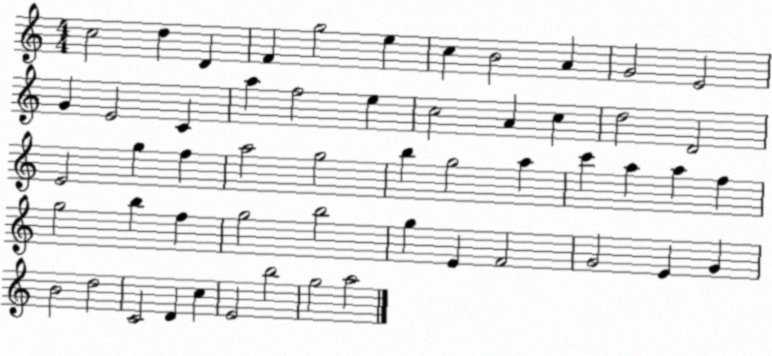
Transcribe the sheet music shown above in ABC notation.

X:1
T:
M:4/4
L:1/8
K:C
c4 d2 D2 | F2 g4 e2 | c2 B4 A2 | G4 E4 |
G2 E4 C2 | a2 f4 e2 | c4 A2 c2 | d4 D4 |
E4 g2 f2 | a4 g4 | b2 g4 a2 | c'2 a2 a2 f2 |
g4 b2 f2 | g4 b4 | g2 E2 F4 | G4 E2 G2 |
B4 d4 | C4 D2 c2 | E4 b4 | g4 a4 |]